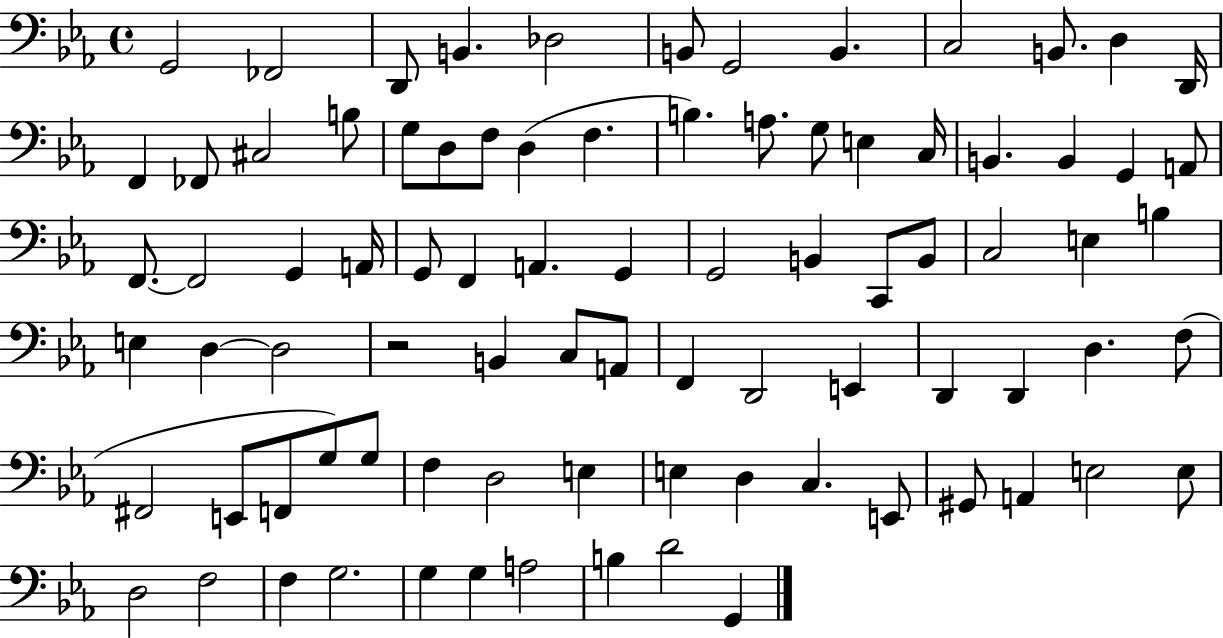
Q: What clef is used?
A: bass